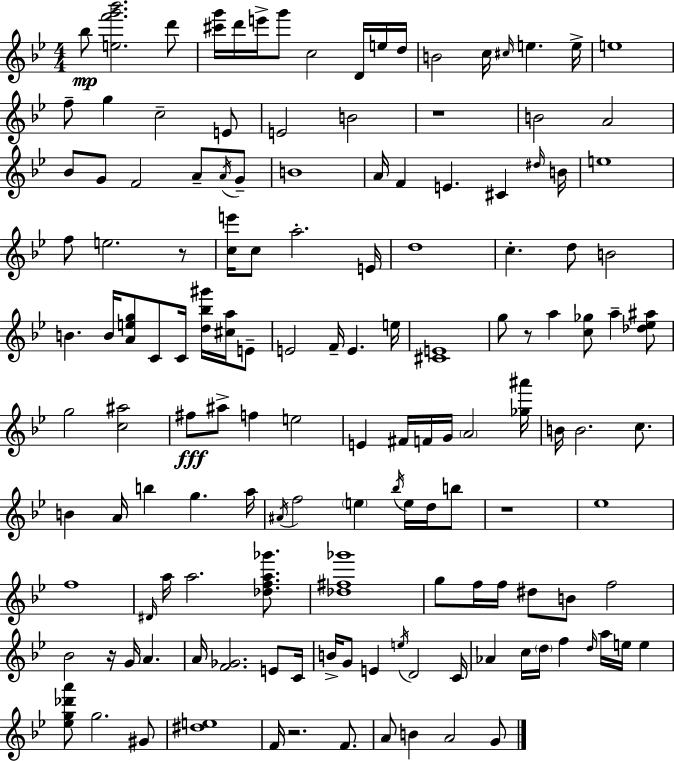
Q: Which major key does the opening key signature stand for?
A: Bb major